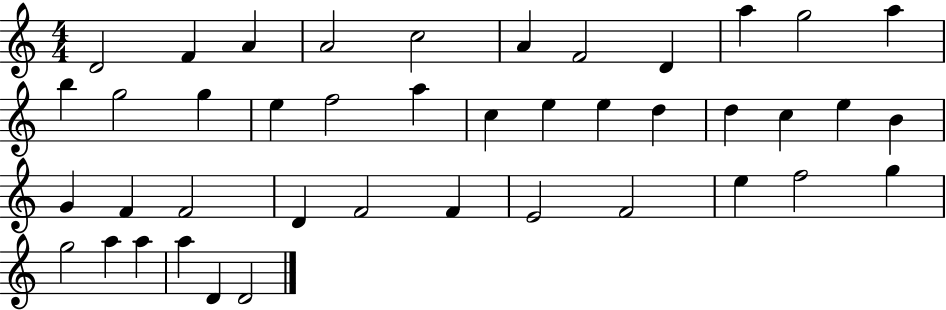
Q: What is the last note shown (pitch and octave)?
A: D4